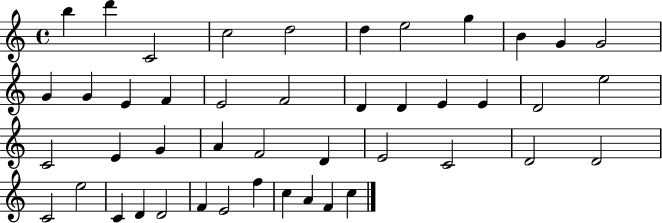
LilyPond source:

{
  \clef treble
  \time 4/4
  \defaultTimeSignature
  \key c \major
  b''4 d'''4 c'2 | c''2 d''2 | d''4 e''2 g''4 | b'4 g'4 g'2 | \break g'4 g'4 e'4 f'4 | e'2 f'2 | d'4 d'4 e'4 e'4 | d'2 e''2 | \break c'2 e'4 g'4 | a'4 f'2 d'4 | e'2 c'2 | d'2 d'2 | \break c'2 e''2 | c'4 d'4 d'2 | f'4 e'2 f''4 | c''4 a'4 f'4 c''4 | \break \bar "|."
}